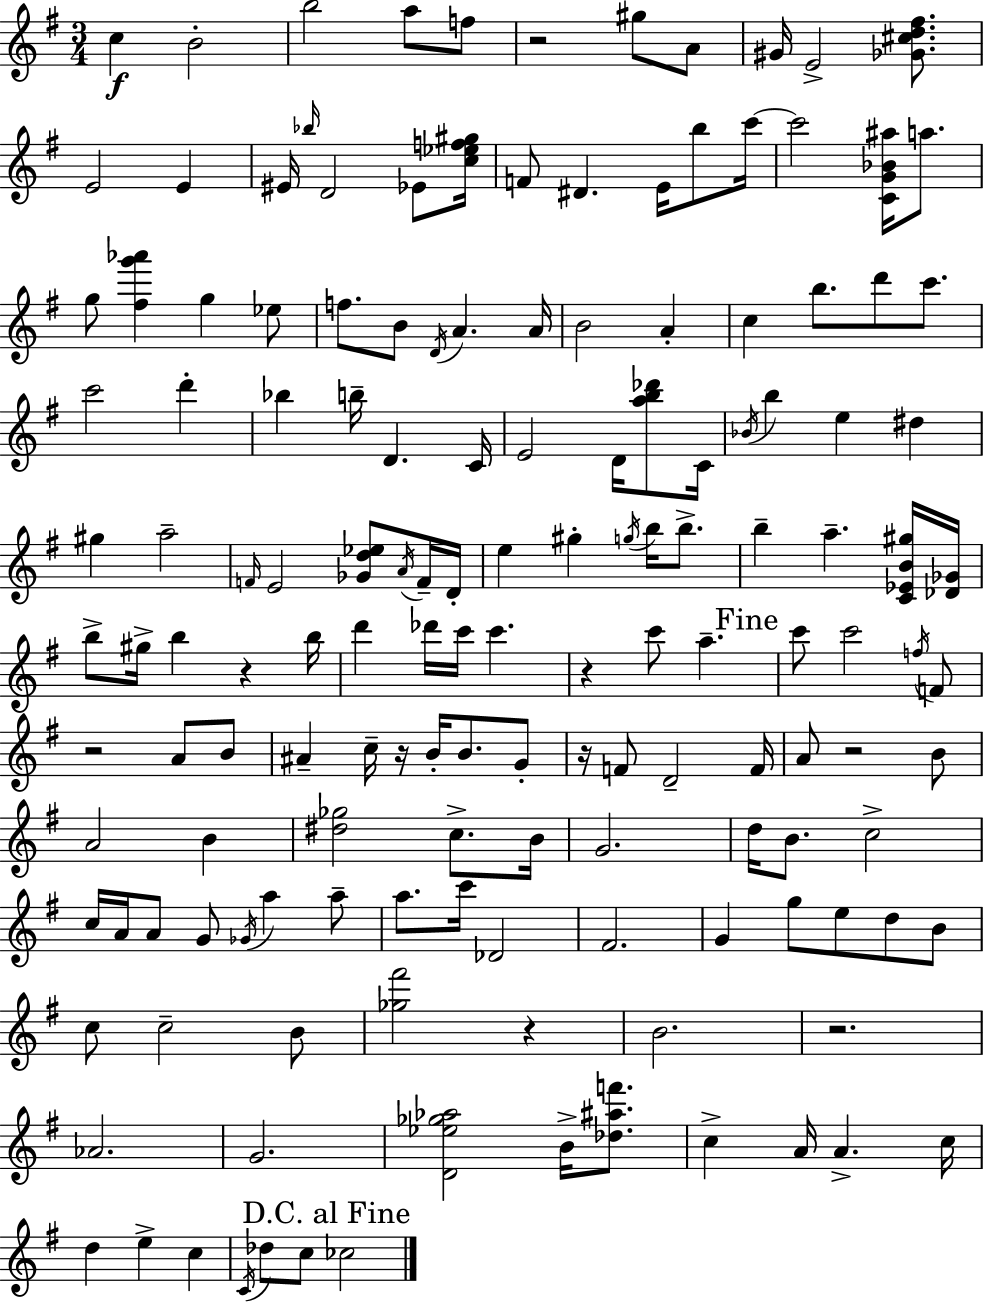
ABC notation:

X:1
T:
M:3/4
L:1/8
K:G
!f!c2 .B4 | b4 a =f | z4 ^g A | ^G/2 !accent!E4 [_G^cdf]3/2 |
E4 E2 | ^E/2 {_b/2} D4 _E [c_e=f^g]/2 | =F ^D3 E/2 b c'/2- | c'4 [CG_B^a]/2 =a3/2 |
g [fg'_a']2 g2 _e | =f3/2 B {/D/2} A3 A/2 | B4 .A2 | c2 b3/2 d' c'3/2 |
c'4 .d'2 | _b2 !tenuto!=b/2 D3 C/2 | E4 D/2 [ab_d'] C/2 | {/_B/2} =b2 e2 ^d2 |
^g2 !tenuto!a4 | {=F/2} E4 [_Gd_e] {/A/2} !tenuto!=F/2 .D/2 | e2 .^g2 {/=g/2} b/2 !accent!b3/2 | !tenuto!b2 !tenuto!a3 [C_EB^g]/2 [_D_G]/2 |
!accent!b !accent!^g/2 b2 z2 b/2 | d'2 _d'/2 c'/2 c'3 | z2 c' !tenuto!a3 "^Fine"| c' c'4 {/=f/2} =F |
z4 A B | !tenuto!^A2 !tenuto!c/2 z/2 .B/2 B3/2 .G | z/2 =F !tenuto!D4 =F/2 | A z4 B |
A4 B2 | [^d_g]4 !accent!c3/2 B/2 | G6 | d/2 B3/2 !accent!c4 |
c/2 A/2 A G {/_G/2} a2 !tenuto!a | a3/2 c'/2 _D4 | F6 | G2 g e d B |
c !tenuto!c4 B | [_gf']4 z2 | B6 | z6 |
_A6 | G6 | [D_e_g_a]4 !accent!B/2 [_d^a=f']3/2 | !accent!c2 A/2 !accent!A3 c/2 |
d2 !accent!e2 c2 | {/C/2} _d c _c4 "^D.C. al Fine"|]